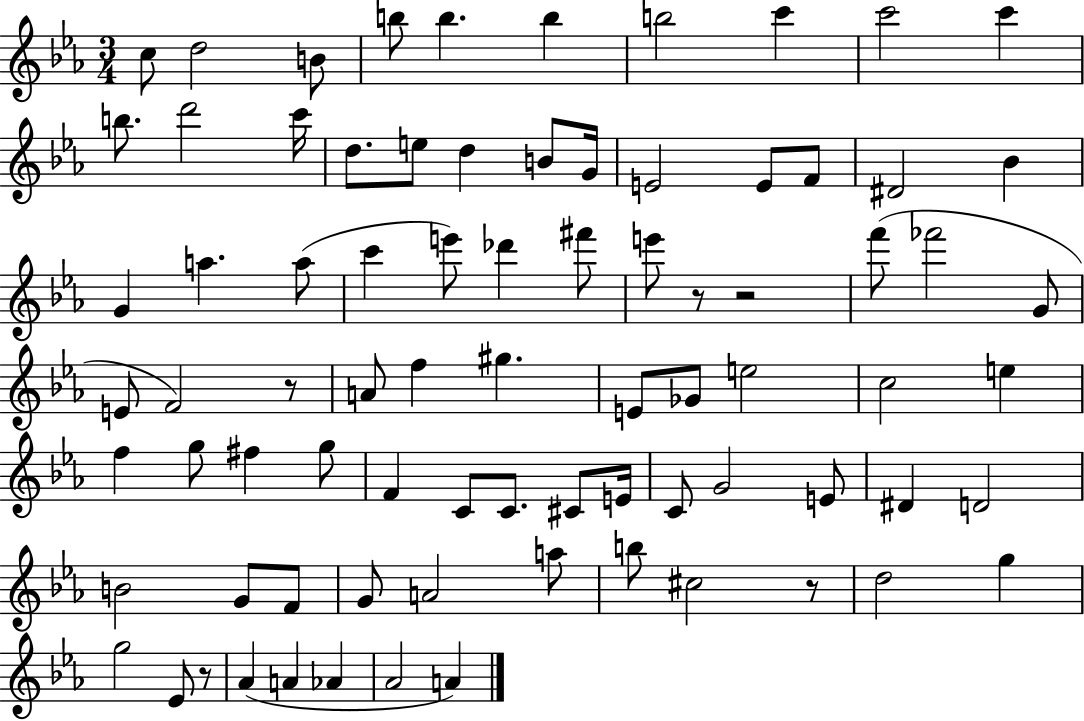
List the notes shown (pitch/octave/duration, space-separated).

C5/e D5/h B4/e B5/e B5/q. B5/q B5/h C6/q C6/h C6/q B5/e. D6/h C6/s D5/e. E5/e D5/q B4/e G4/s E4/h E4/e F4/e D#4/h Bb4/q G4/q A5/q. A5/e C6/q E6/e Db6/q F#6/e E6/e R/e R/h F6/e Fb6/h G4/e E4/e F4/h R/e A4/e F5/q G#5/q. E4/e Gb4/e E5/h C5/h E5/q F5/q G5/e F#5/q G5/e F4/q C4/e C4/e. C#4/e E4/s C4/e G4/h E4/e D#4/q D4/h B4/h G4/e F4/e G4/e A4/h A5/e B5/e C#5/h R/e D5/h G5/q G5/h Eb4/e R/e Ab4/q A4/q Ab4/q Ab4/h A4/q